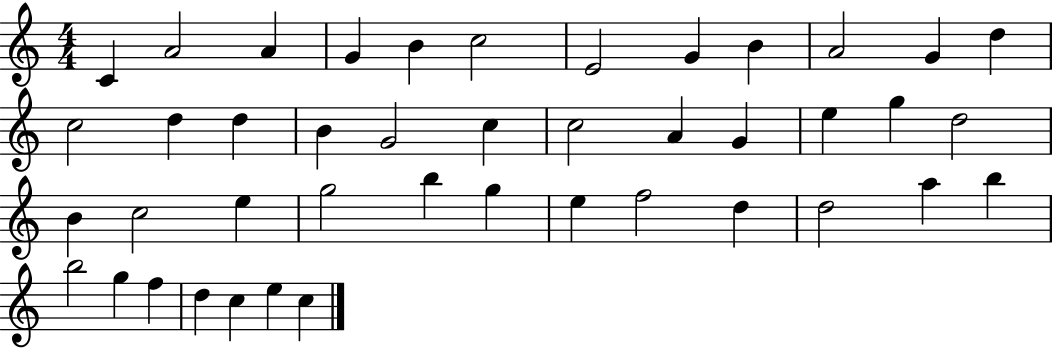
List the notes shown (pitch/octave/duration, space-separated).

C4/q A4/h A4/q G4/q B4/q C5/h E4/h G4/q B4/q A4/h G4/q D5/q C5/h D5/q D5/q B4/q G4/h C5/q C5/h A4/q G4/q E5/q G5/q D5/h B4/q C5/h E5/q G5/h B5/q G5/q E5/q F5/h D5/q D5/h A5/q B5/q B5/h G5/q F5/q D5/q C5/q E5/q C5/q